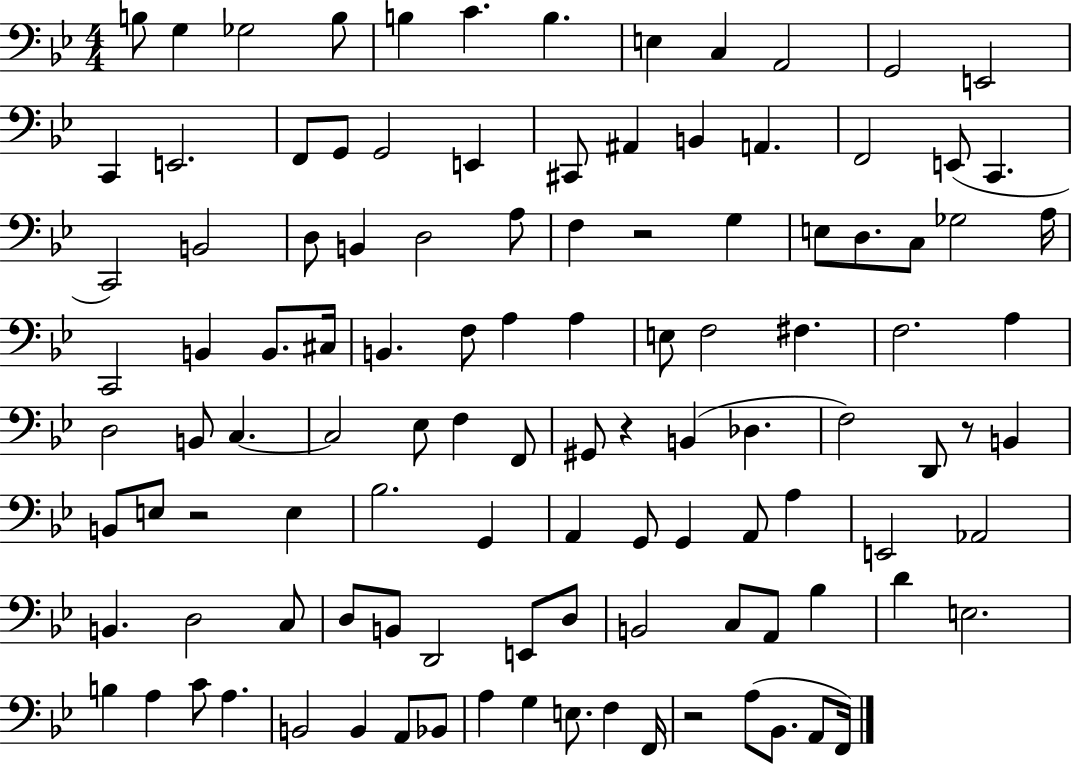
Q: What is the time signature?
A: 4/4